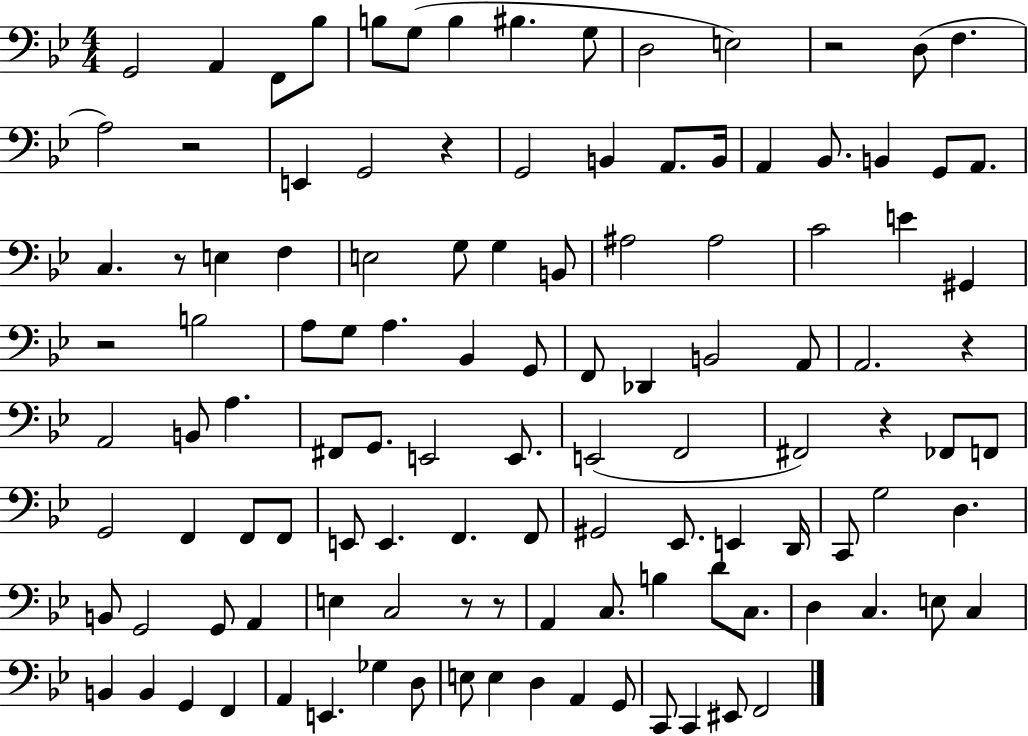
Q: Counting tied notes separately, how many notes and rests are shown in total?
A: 116